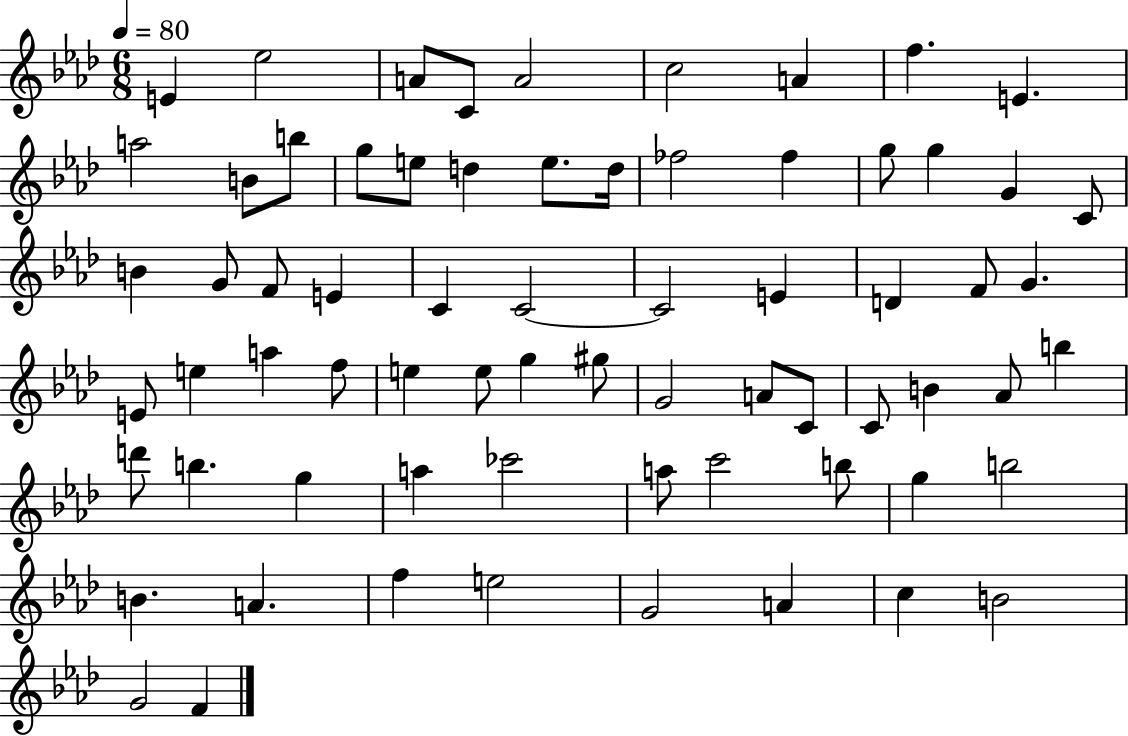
X:1
T:
M:6/8
L:1/8
Q:1/4=80
K:Ab
=E2 _e4 | =A C =A4 | c4 =A2 | f3 =E3 |
=a4 =B =b | g =e =d2 =e3/2 =d/2 | _f4 _f2 | g g2 G2 C |
=B2 G F =E2 | C2 C4- | C4 =E2 | =D2 F G3 |
=E =e2 =a2 f | =e2 =e g2 ^g | G4 =A C | C =B2 A =b2 |
=d' =b3 g2 | =a2 _c'4 | =a c'4 =b | g2 =b4 |
=B3 =A3 | f2 =e4 | G4 =A2 | c2 =B4 |
G4 F2 |]